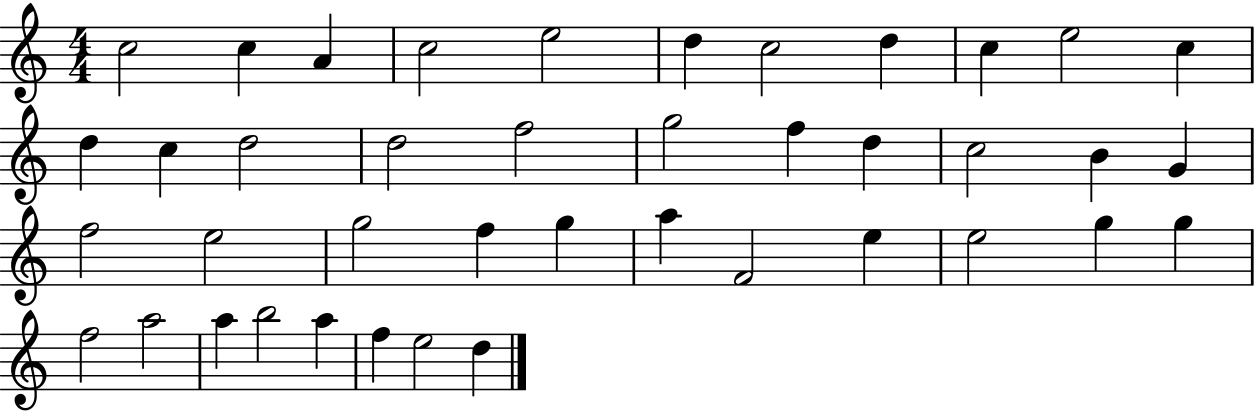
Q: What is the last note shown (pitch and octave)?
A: D5